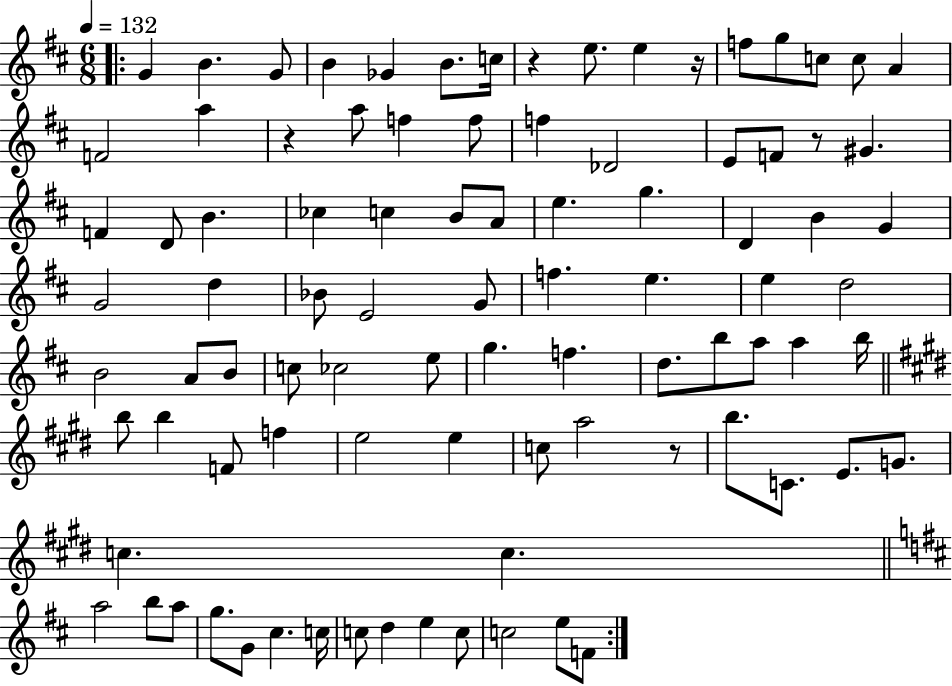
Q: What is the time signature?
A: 6/8